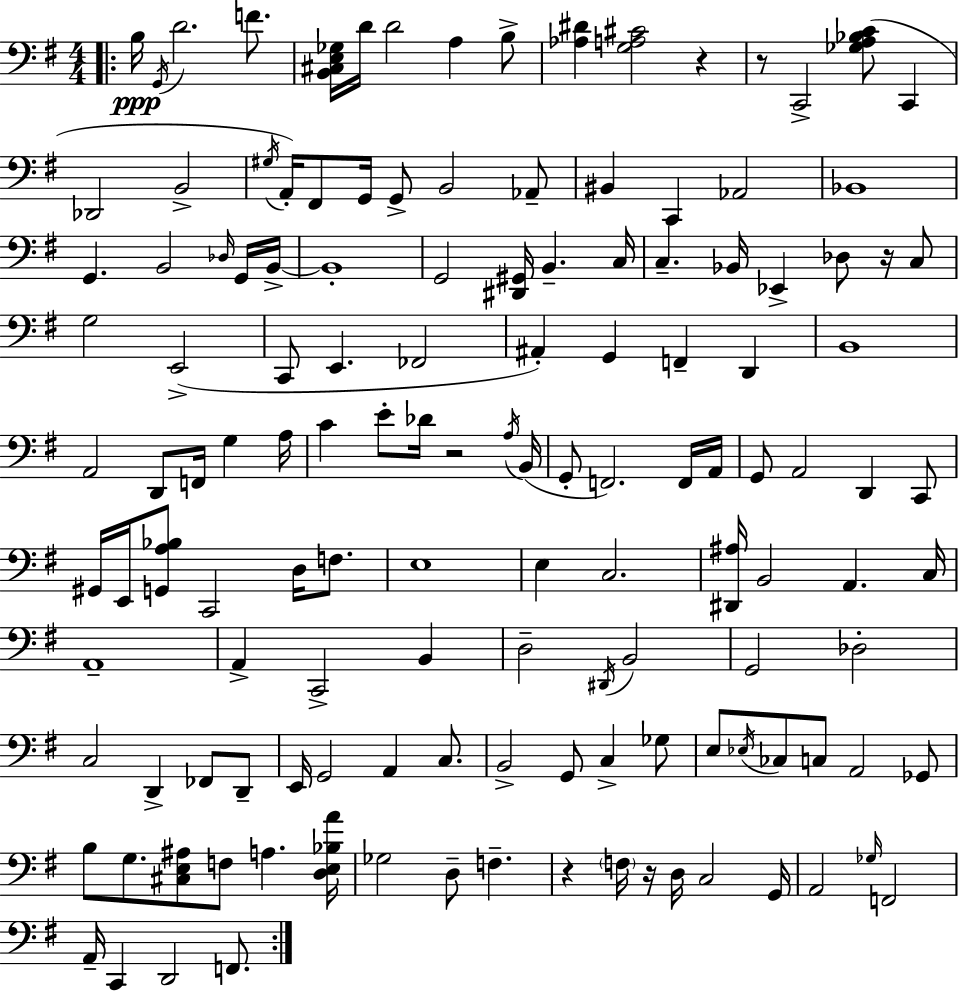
B3/s {G2/s} D4/h. F4/e. [B2,C#3,E3,Gb3]/s D4/s D4/h A3/q B3/e [Ab3,D#4]/q [G3,A3,C#4]/h R/q R/e C2/h [Gb3,A3,Bb3,C4]/e C2/q Db2/h B2/h {G#3/s} A2/s F#2/e G2/s G2/e B2/h Ab2/e B#2/q C2/q Ab2/h Bb2/w G2/q. B2/h {Db3/s} G2/s B2/s B2/w G2/h [D#2,G#2]/s B2/q. C3/s C3/q. Bb2/s Eb2/q Db3/e R/s C3/e G3/h E2/h C2/e E2/q. Fb2/h A#2/q G2/q F2/q D2/q B2/w A2/h D2/e F2/s G3/q A3/s C4/q E4/e Db4/s R/h {A3/s} B2/s G2/e F2/h. F2/s A2/s G2/e A2/h D2/q C2/e G#2/s E2/s [G2,A3,Bb3]/e C2/h D3/s F3/e. E3/w E3/q C3/h. [D#2,A#3]/s B2/h A2/q. C3/s A2/w A2/q C2/h B2/q D3/h {D#2/s} B2/h G2/h Db3/h C3/h D2/q Fb2/e D2/e E2/s G2/h A2/q C3/e. B2/h G2/e C3/q Gb3/e E3/e {Eb3/s} Cb3/e C3/e A2/h Gb2/e B3/e G3/e. [C#3,E3,A#3]/e F3/e A3/q. [D3,E3,Bb3,A4]/s Gb3/h D3/e F3/q. R/q F3/s R/s D3/s C3/h G2/s A2/h {Gb3/s} F2/h A2/s C2/q D2/h F2/e.